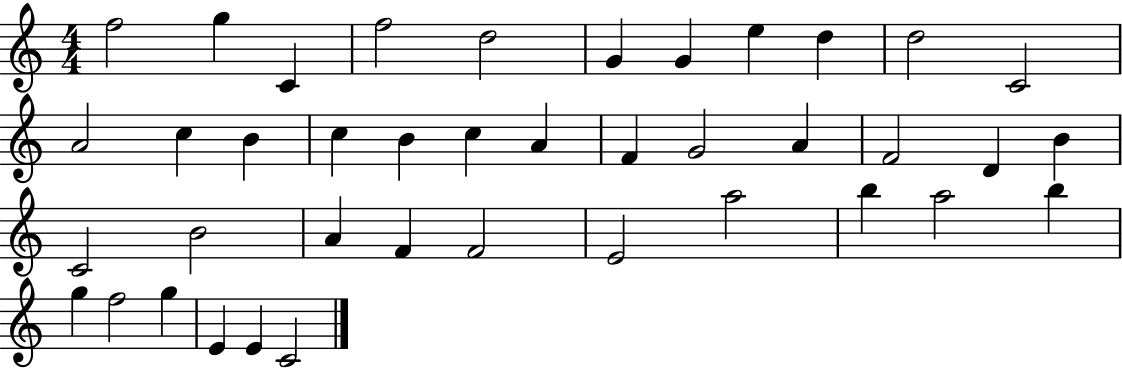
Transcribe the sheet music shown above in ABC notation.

X:1
T:
M:4/4
L:1/8
K:C
f4 g2 C2 | f4 d4 | G2 G2 e2 d2 | d4 C4 |
A4 c2 B2 | c2 B2 c2 A2 | F2 G4 A2 | F4 D2 B2 |
C4 B4 | A2 F2 F4 | E4 a4 | b2 a4 b2 |
g2 f4 g2 | E2 E2 C4 |]